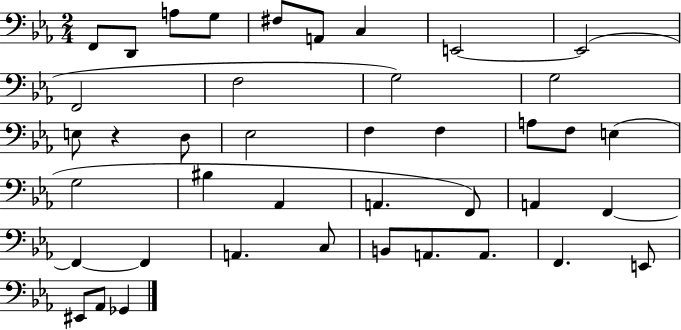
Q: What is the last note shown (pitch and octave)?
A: Gb2